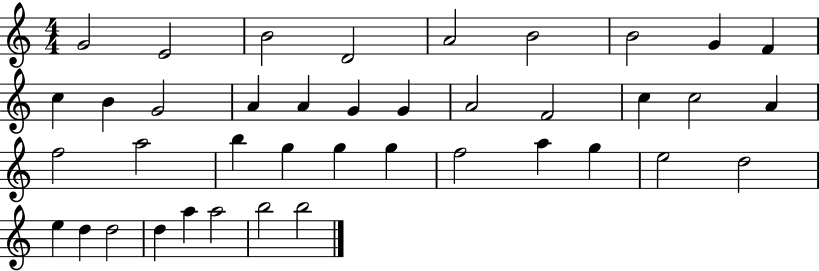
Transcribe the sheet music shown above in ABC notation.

X:1
T:
M:4/4
L:1/8
K:C
G4 E4 | B4 D4 | A4 B4 | B4 G2 F2 |
c2 B2 G4 | A2 A2 G2 G2 | A4 F4 | c2 c4 A2 |
f4 a4 | b2 g2 g2 g2 | f4 a2 g2 | e4 d4 |
e2 d2 d4 | d2 a2 a4 | b4 b4 |]